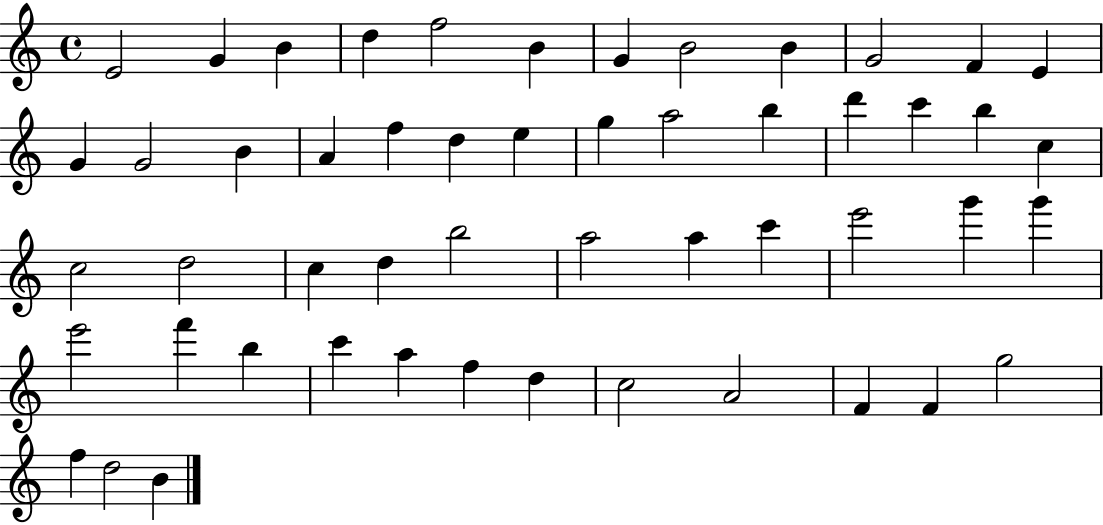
E4/h G4/q B4/q D5/q F5/h B4/q G4/q B4/h B4/q G4/h F4/q E4/q G4/q G4/h B4/q A4/q F5/q D5/q E5/q G5/q A5/h B5/q D6/q C6/q B5/q C5/q C5/h D5/h C5/q D5/q B5/h A5/h A5/q C6/q E6/h G6/q G6/q E6/h F6/q B5/q C6/q A5/q F5/q D5/q C5/h A4/h F4/q F4/q G5/h F5/q D5/h B4/q